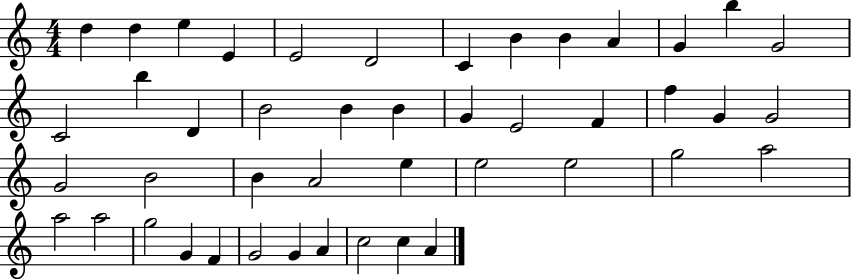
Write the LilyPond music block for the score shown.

{
  \clef treble
  \numericTimeSignature
  \time 4/4
  \key c \major
  d''4 d''4 e''4 e'4 | e'2 d'2 | c'4 b'4 b'4 a'4 | g'4 b''4 g'2 | \break c'2 b''4 d'4 | b'2 b'4 b'4 | g'4 e'2 f'4 | f''4 g'4 g'2 | \break g'2 b'2 | b'4 a'2 e''4 | e''2 e''2 | g''2 a''2 | \break a''2 a''2 | g''2 g'4 f'4 | g'2 g'4 a'4 | c''2 c''4 a'4 | \break \bar "|."
}